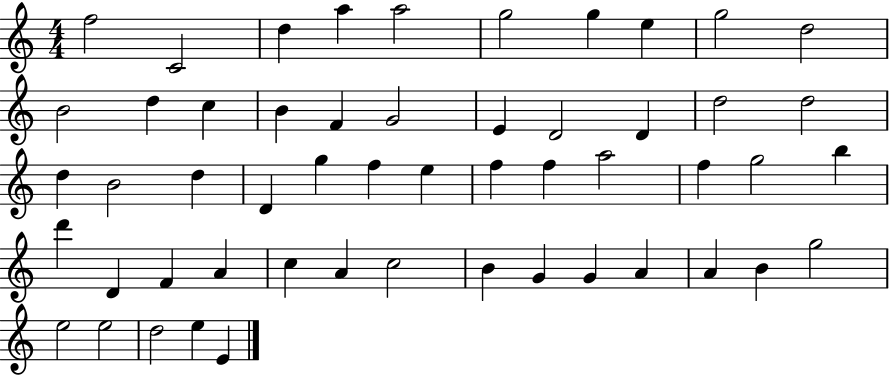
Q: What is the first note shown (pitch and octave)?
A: F5